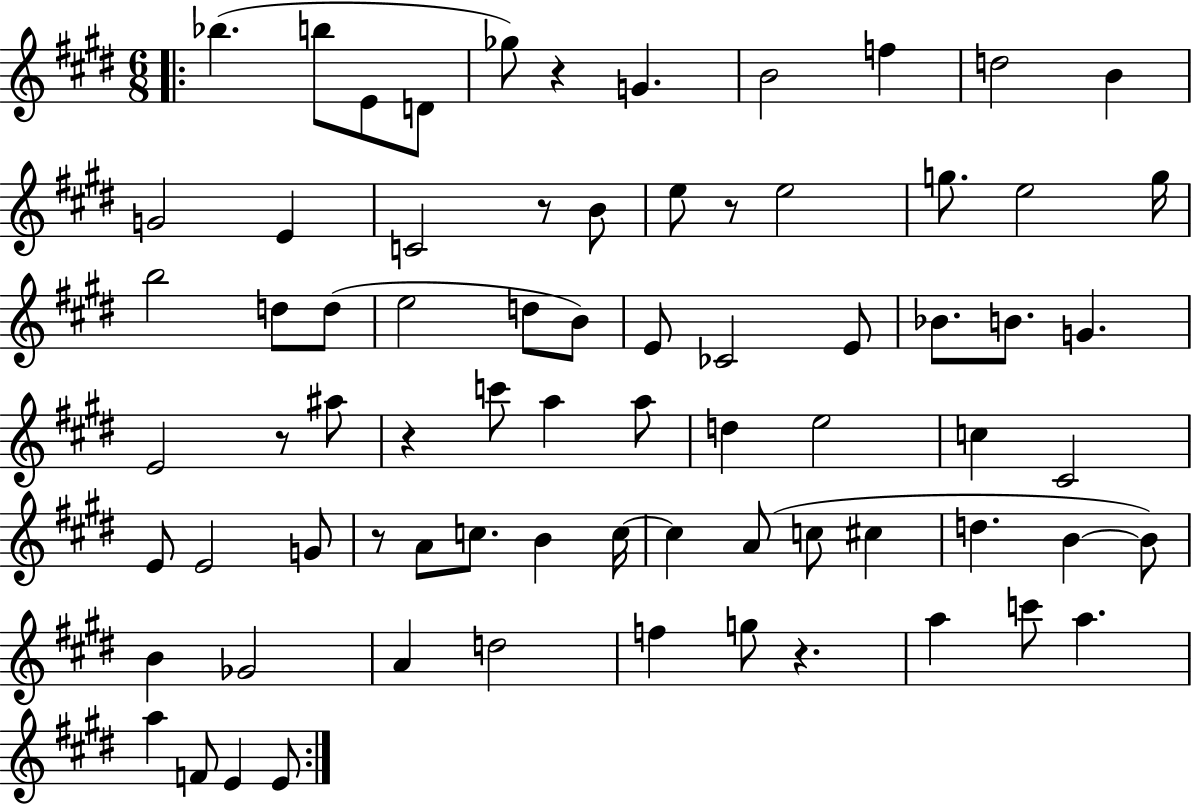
{
  \clef treble
  \numericTimeSignature
  \time 6/8
  \key e \major
  \repeat volta 2 { \bar ".|:" bes''4.( b''8 e'8 d'8 | ges''8) r4 g'4. | b'2 f''4 | d''2 b'4 | \break g'2 e'4 | c'2 r8 b'8 | e''8 r8 e''2 | g''8. e''2 g''16 | \break b''2 d''8 d''8( | e''2 d''8 b'8) | e'8 ces'2 e'8 | bes'8. b'8. g'4. | \break e'2 r8 ais''8 | r4 c'''8 a''4 a''8 | d''4 e''2 | c''4 cis'2 | \break e'8 e'2 g'8 | r8 a'8 c''8. b'4 c''16~ | c''4 a'8( c''8 cis''4 | d''4. b'4~ b'8) | \break b'4 ges'2 | a'4 d''2 | f''4 g''8 r4. | a''4 c'''8 a''4. | \break a''4 f'8 e'4 e'8 | }
}